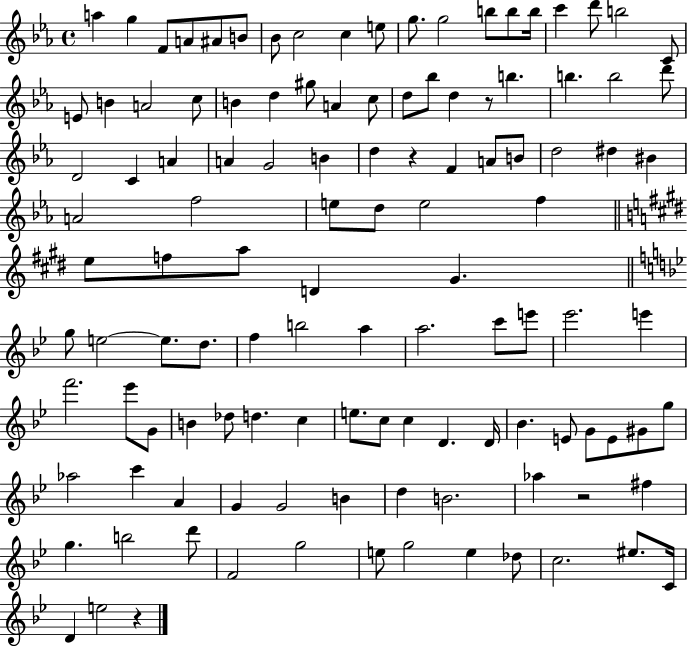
{
  \clef treble
  \time 4/4
  \defaultTimeSignature
  \key ees \major
  a''4 g''4 f'8 a'8 ais'8 b'8 | bes'8 c''2 c''4 e''8 | g''8. g''2 b''8 b''8 b''16 | c'''4 d'''8 b''2 c'8 | \break e'8 b'4 a'2 c''8 | b'4 d''4 gis''8 a'4 c''8 | d''8 bes''8 d''4 r8 b''4. | b''4. b''2 d'''8 | \break d'2 c'4 a'4 | a'4 g'2 b'4 | d''4 r4 f'4 a'8 b'8 | d''2 dis''4 bis'4 | \break a'2 f''2 | e''8 d''8 e''2 f''4 | \bar "||" \break \key e \major e''8 f''8 a''8 d'4 gis'4. | \bar "||" \break \key bes \major g''8 e''2~ e''8. d''8. | f''4 b''2 a''4 | a''2. c'''8 e'''8 | ees'''2. e'''4 | \break f'''2. ees'''8 g'8 | b'4 des''8 d''4. c''4 | e''8. c''8 c''4 d'4. d'16 | bes'4. e'8 g'8 e'8 gis'8 g''8 | \break aes''2 c'''4 a'4 | g'4 g'2 b'4 | d''4 b'2. | aes''4 r2 fis''4 | \break g''4. b''2 d'''8 | f'2 g''2 | e''8 g''2 e''4 des''8 | c''2. eis''8. c'16 | \break d'4 e''2 r4 | \bar "|."
}